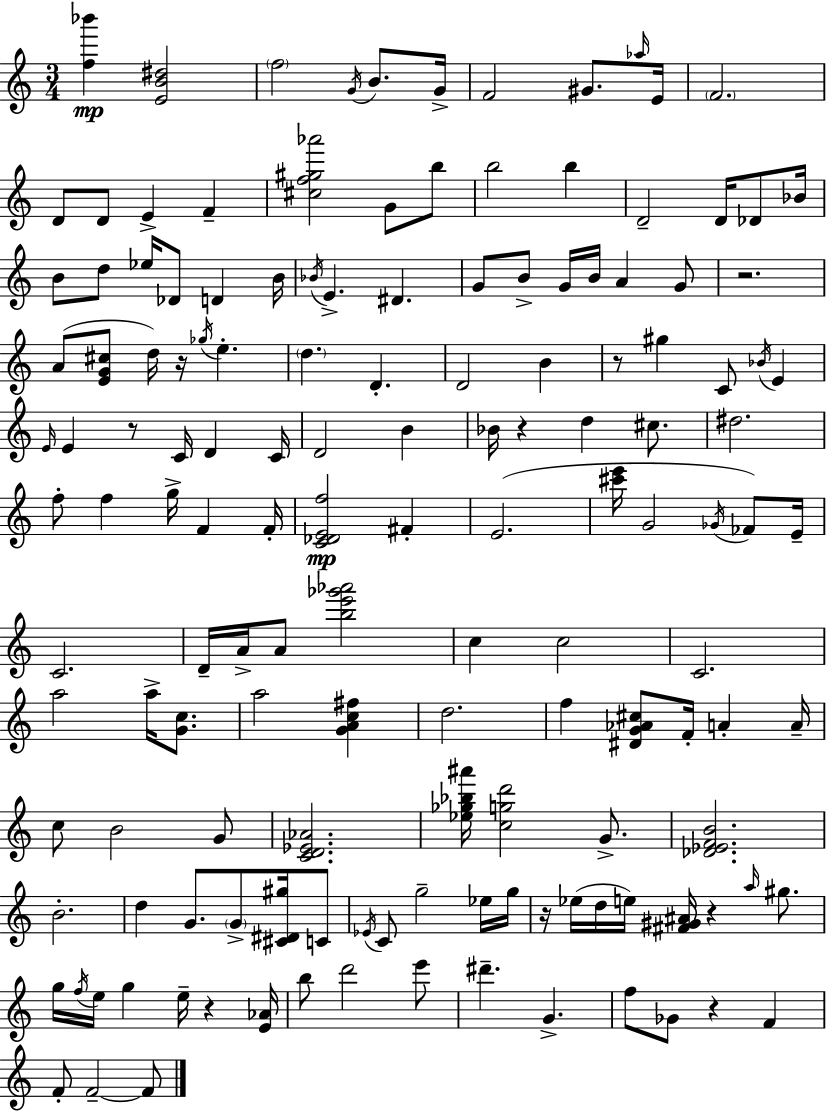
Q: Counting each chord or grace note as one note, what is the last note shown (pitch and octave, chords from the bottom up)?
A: F4